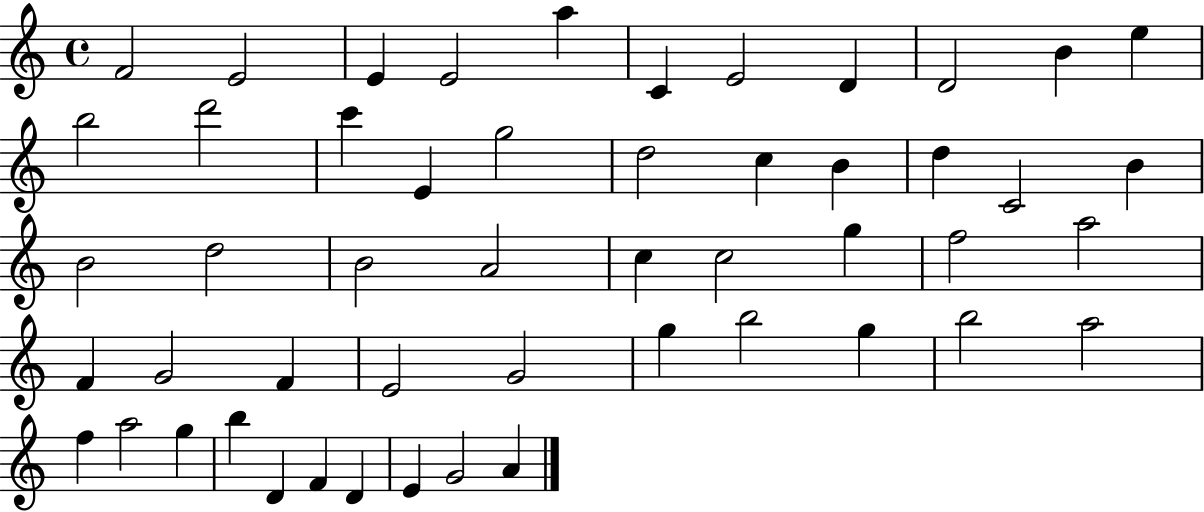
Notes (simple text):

F4/h E4/h E4/q E4/h A5/q C4/q E4/h D4/q D4/h B4/q E5/q B5/h D6/h C6/q E4/q G5/h D5/h C5/q B4/q D5/q C4/h B4/q B4/h D5/h B4/h A4/h C5/q C5/h G5/q F5/h A5/h F4/q G4/h F4/q E4/h G4/h G5/q B5/h G5/q B5/h A5/h F5/q A5/h G5/q B5/q D4/q F4/q D4/q E4/q G4/h A4/q